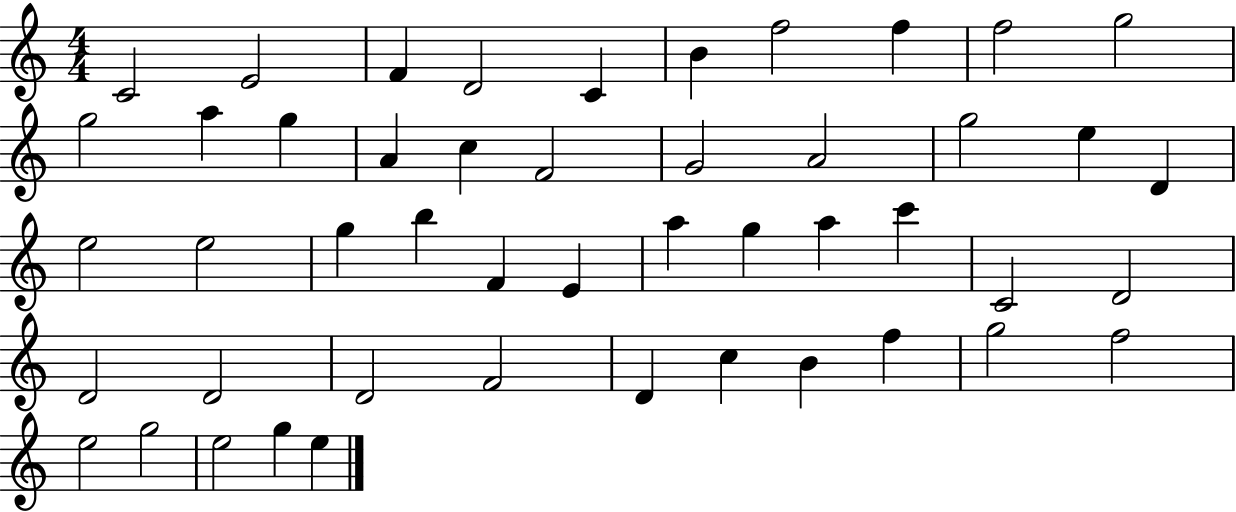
X:1
T:
M:4/4
L:1/8
K:C
C4 E4 | F2 D4 C2 | B2 f4 f2 | f4 g4 |
g4 a2 g2 | A2 c2 F4 | G4 A4 | g4 e2 D2 |
e4 e4 | g2 b2 F2 E2 | a2 g2 a2 c'2 | C4 D4 |
D4 D4 | D4 F4 | D2 c2 B2 f2 | g4 f4 |
e4 g4 | e4 g2 e2 |]